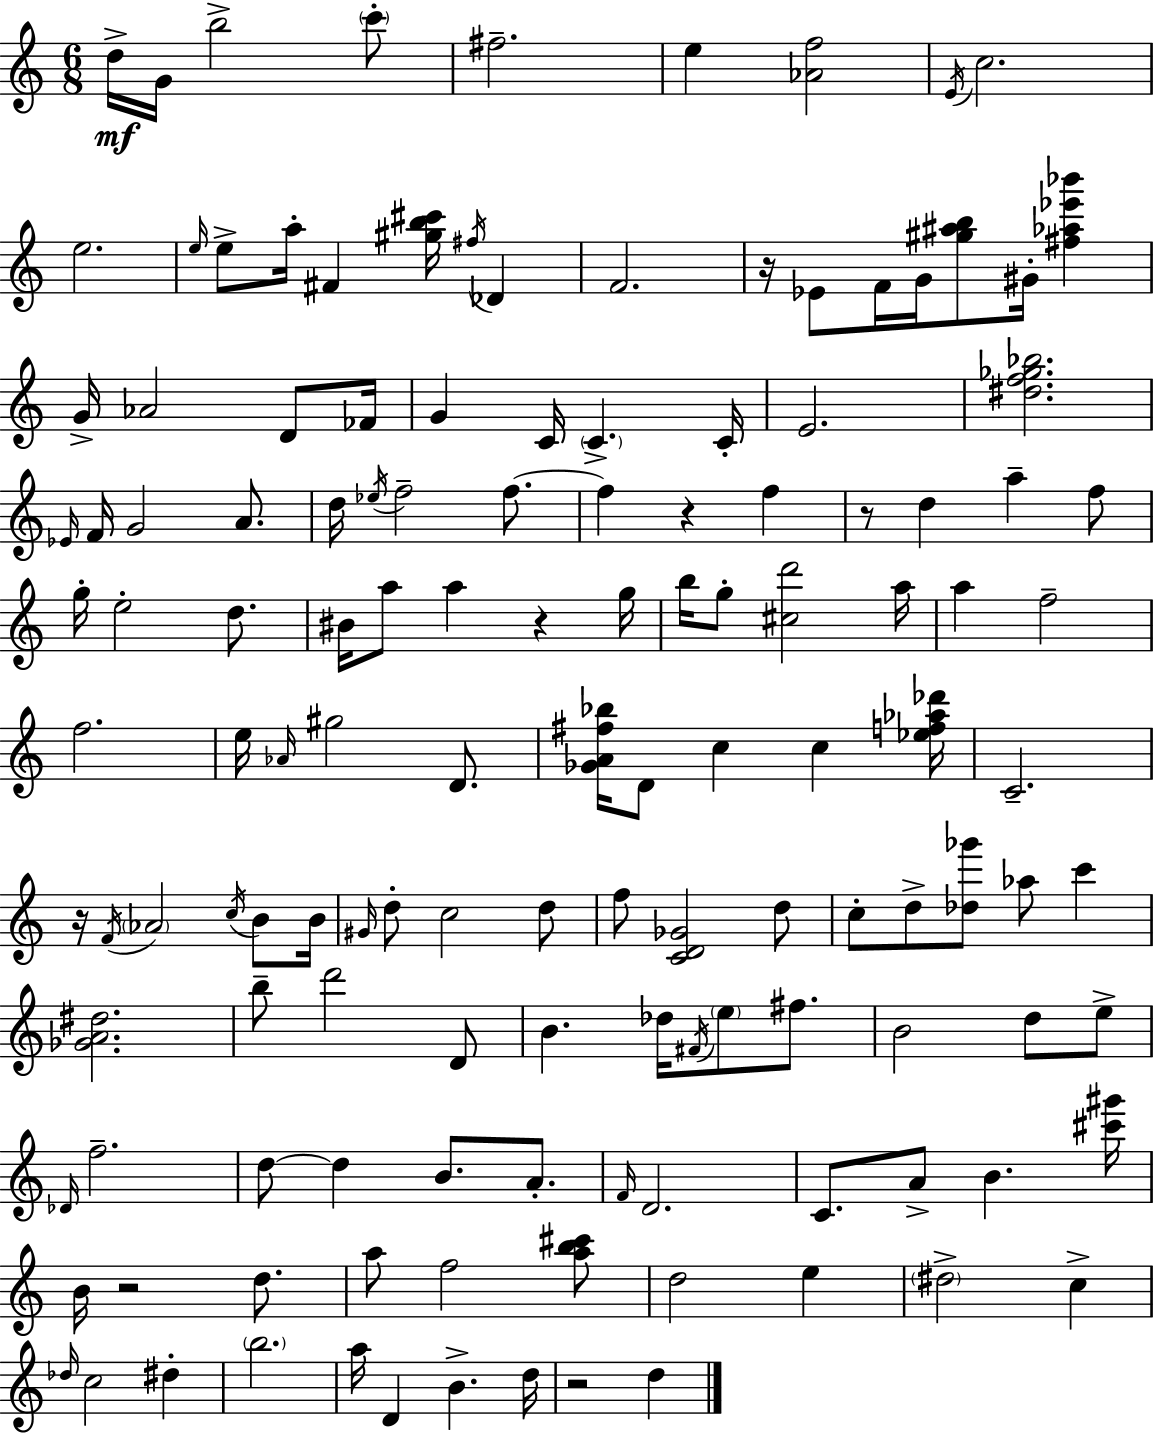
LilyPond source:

{
  \clef treble
  \numericTimeSignature
  \time 6/8
  \key a \minor
  d''16->\mf g'16 b''2-> \parenthesize c'''8-. | fis''2.-- | e''4 <aes' f''>2 | \acciaccatura { e'16 } c''2. | \break e''2. | \grace { e''16 } e''8-> a''16-. fis'4 <gis'' b'' cis'''>16 \acciaccatura { fis''16 } des'4 | f'2. | r16 ees'8 f'16 g'16 <gis'' ais'' b''>8 gis'16-. <fis'' aes'' ees''' bes'''>4 | \break g'16-> aes'2 d'8 fes'16 | g'4 c'16 \parenthesize c'4.-> c'16-. | e'2. | <dis'' f'' ges'' bes''>2. | \break \grace { ees'16 } f'16 g'2 a'8. | d''16 \acciaccatura { ees''16 } f''2-- f''8.~ | f''4 r4 f''4 | r8 d''4 a''4-- f''8 | \break g''16-. e''2-. d''8. | bis'16 a''8 a''4 r4 g''16 | b''16 g''8-. <cis'' d'''>2 a''16 | a''4 f''2-- | \break f''2. | e''16 \grace { aes'16 } gis''2 d'8. | <ges' a' fis'' bes''>16 d'8 c''4 c''4 <ees'' f'' aes'' des'''>16 | c'2.-- | \break r16 \acciaccatura { f'16 } \parenthesize aes'2 \acciaccatura { c''16 } b'8 b'16 | \grace { gis'16 } d''8-. c''2 d''8 | f''8 <c' d' ges'>2 d''8 | c''8-. d''8-> <des'' ges'''>8 aes''8 c'''4 | \break <ges' a' dis''>2. | b''8-- d'''2 d'8 | b'4. des''16 \acciaccatura { fis'16 } \parenthesize e''8 fis''8. | b'2 d''8 e''8-> | \break \grace { des'16 } f''2.-- | d''8~ d''4 b'8. a'8.-. | \grace { f'16 } d'2. | c'8. a'8-> b'4. <cis''' gis'''>16 | \break b'16 r2 d''8. | a''8 f''2 <a'' b'' cis'''>8 | d''2 e''4 | \parenthesize dis''2-> c''4-> | \break \grace { des''16 } c''2 dis''4-. | \parenthesize b''2. | a''16 d'4 b'4.-> d''16 | r2 d''4 | \break \bar "|."
}